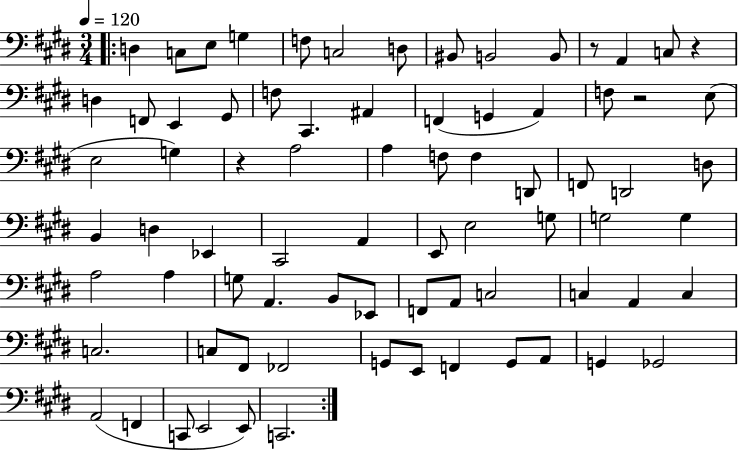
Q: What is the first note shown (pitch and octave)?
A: D3